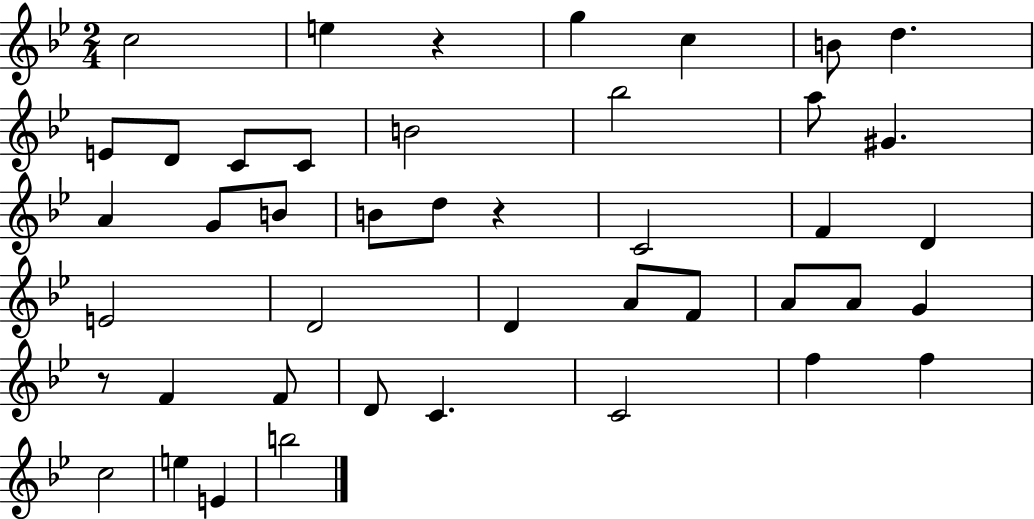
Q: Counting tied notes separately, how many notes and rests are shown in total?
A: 44